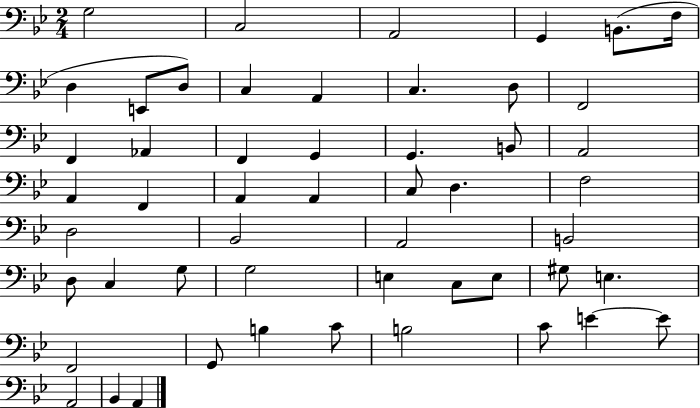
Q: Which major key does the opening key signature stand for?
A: Bb major